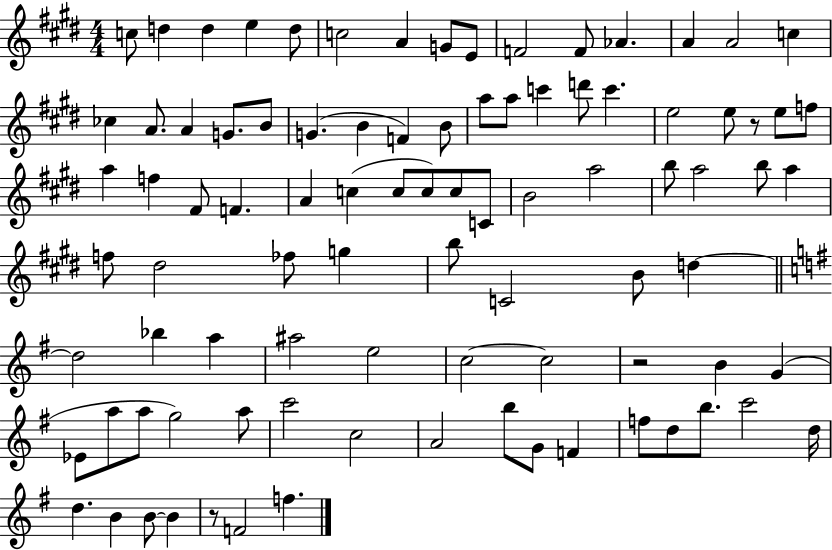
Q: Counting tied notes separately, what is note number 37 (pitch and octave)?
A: F4